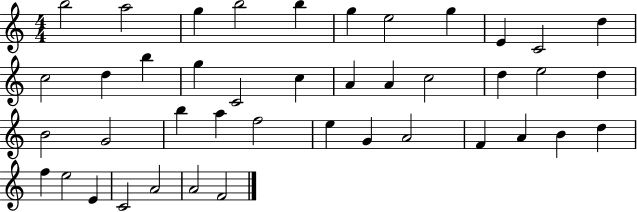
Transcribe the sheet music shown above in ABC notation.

X:1
T:
M:4/4
L:1/8
K:C
b4 a4 | g2 b4 b2 | g2 e4 g2 | E2 C4 d2 |
c4 d2 b2 | g2 C4 c2 | A2 A2 c4 | d2 e4 d2 |
B4 G4 | b2 a2 f4 | e2 G2 A4 | F2 A2 B2 d2 |
f2 e4 E2 | C4 A4 | A4 F4 |]